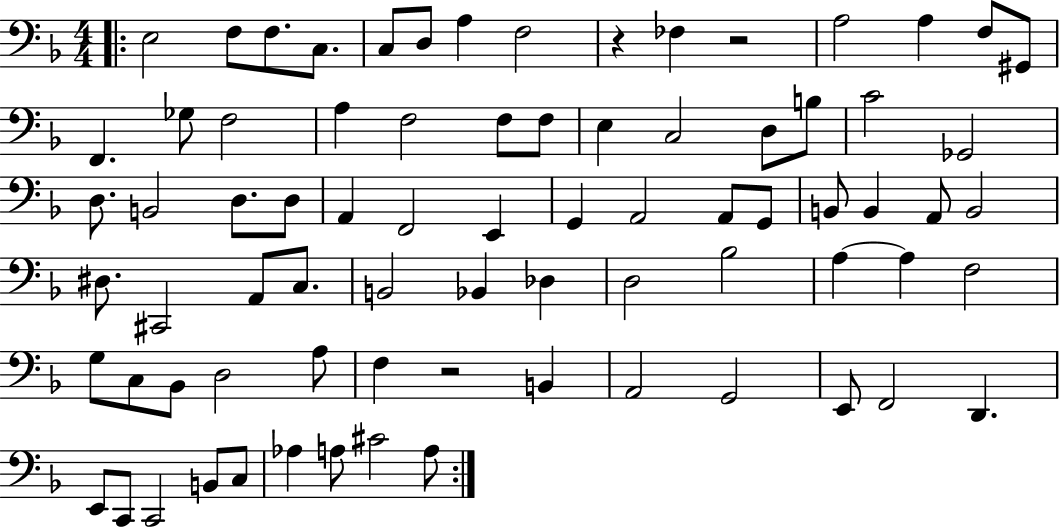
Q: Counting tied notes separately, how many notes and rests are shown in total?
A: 77